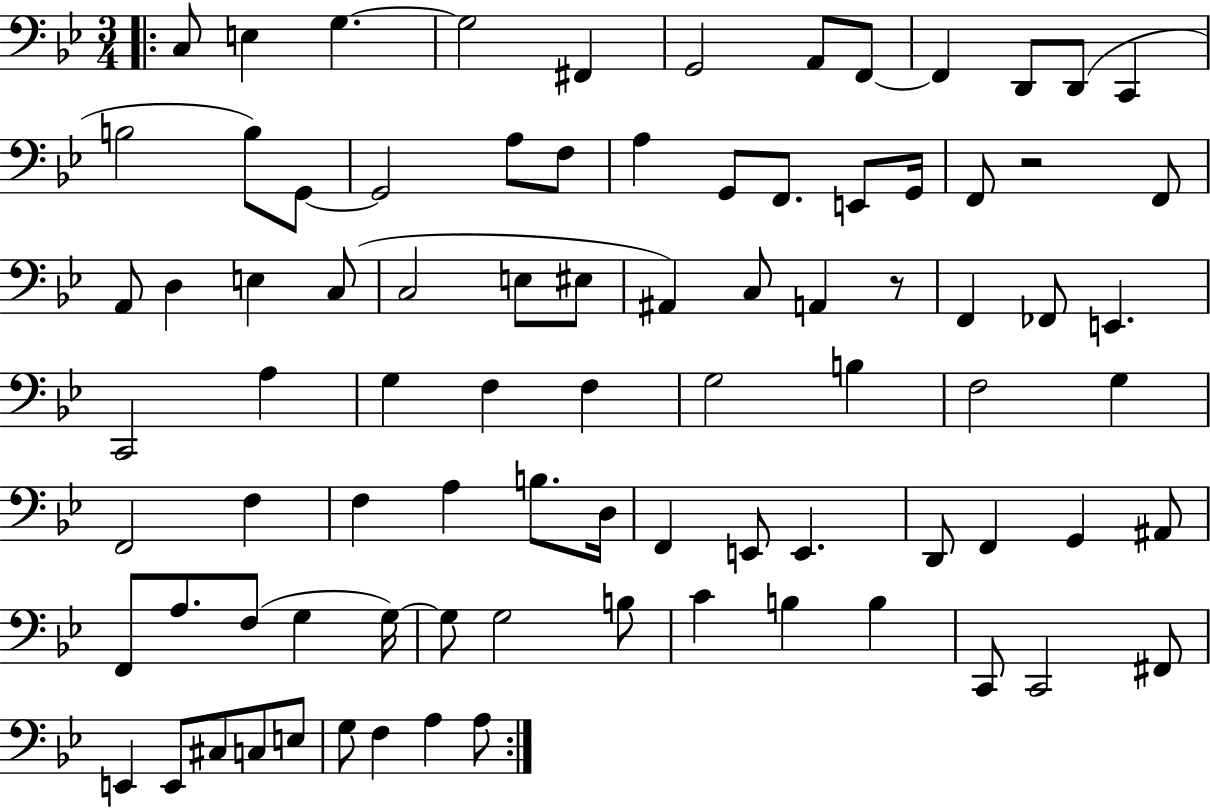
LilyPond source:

{
  \clef bass
  \numericTimeSignature
  \time 3/4
  \key bes \major
  \repeat volta 2 { \bar ".|:" c8 e4 g4.~ | g2 fis,4 | g,2 a,8 f,8~ | f,4 d,8 d,8( c,4 | \break b2 b8) g,8~ | g,2 a8 f8 | a4 g,8 f,8. e,8 g,16 | f,8 r2 f,8 | \break a,8 d4 e4 c8( | c2 e8 eis8 | ais,4) c8 a,4 r8 | f,4 fes,8 e,4. | \break c,2 a4 | g4 f4 f4 | g2 b4 | f2 g4 | \break f,2 f4 | f4 a4 b8. d16 | f,4 e,8 e,4. | d,8 f,4 g,4 ais,8 | \break f,8 a8. f8( g4 g16~) | g8 g2 b8 | c'4 b4 b4 | c,8 c,2 fis,8 | \break e,4 e,8 cis8 c8 e8 | g8 f4 a4 a8 | }
}